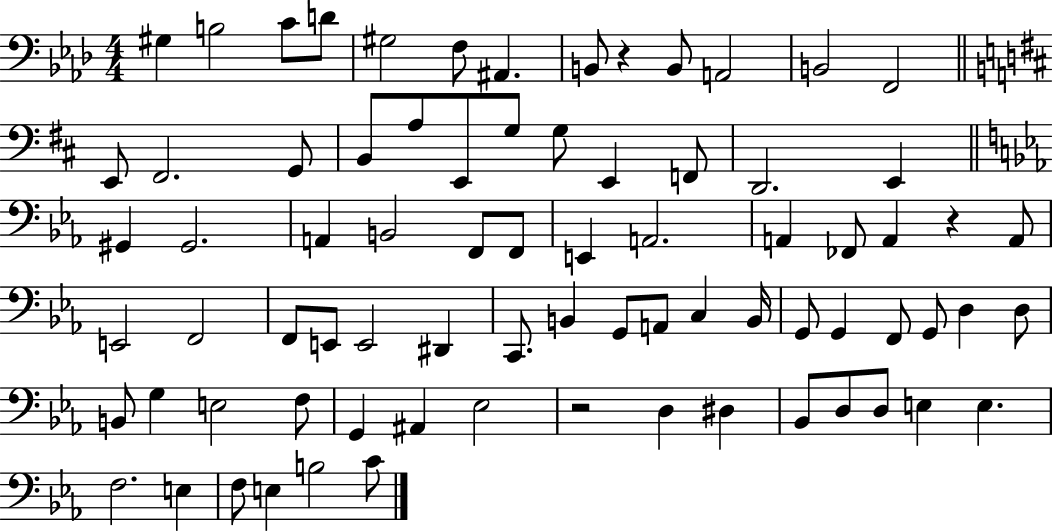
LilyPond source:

{
  \clef bass
  \numericTimeSignature
  \time 4/4
  \key aes \major
  gis4 b2 c'8 d'8 | gis2 f8 ais,4. | b,8 r4 b,8 a,2 | b,2 f,2 | \break \bar "||" \break \key d \major e,8 fis,2. g,8 | b,8 a8 e,8 g8 g8 e,4 f,8 | d,2. e,4 | \bar "||" \break \key c \minor gis,4 gis,2. | a,4 b,2 f,8 f,8 | e,4 a,2. | a,4 fes,8 a,4 r4 a,8 | \break e,2 f,2 | f,8 e,8 e,2 dis,4 | c,8. b,4 g,8 a,8 c4 b,16 | g,8 g,4 f,8 g,8 d4 d8 | \break b,8 g4 e2 f8 | g,4 ais,4 ees2 | r2 d4 dis4 | bes,8 d8 d8 e4 e4. | \break f2. e4 | f8 e4 b2 c'8 | \bar "|."
}